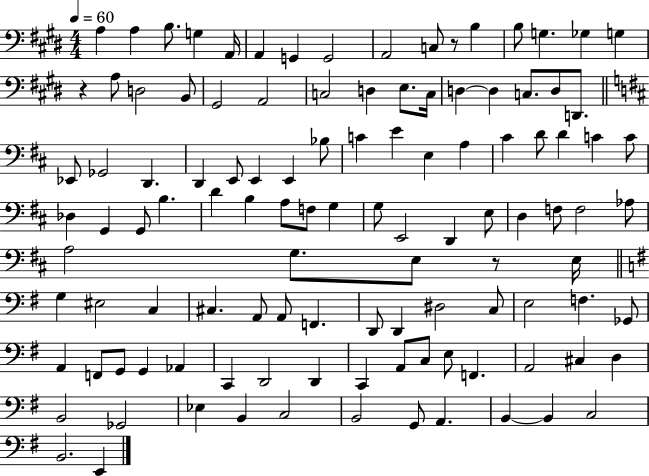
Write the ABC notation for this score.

X:1
T:
M:4/4
L:1/8
Q:1/4=60
K:E clef=bass
A,2 A,2 B,3/2 =G,2 A,,/2 | A,,2 =G,,2 =G,,4 | A,,4 =C, z B,2 | B, =G,3 _G,2 =G,2 |
z2 A, =D,4 B,, | G,,4 A,,4 | =C,4 =D,2 E,3/2 =C,/2 | =D,2- =D,2 =C,3/2 =D, =D,,3/2 ||
K:D clef=bass
_E,, _G,,4 D,,3 | D,,2 E,, E,,2 E,,2 _B, | =C2 E2 E,2 A,2 | C2 D D2 =C2 =C |
_D,2 G,,2 G,, B,3 | D2 B,2 A, =F, G,2 | G, E,,4 D,,2 E, | D,2 =F, =F,4 _A, |
A,4 G,3/2 E, z E,/2 ||
K:G clef=bass
G,2 ^E,4 C,2 | ^C,3 A,, A,, =F,,3 | D,, D,,2 ^D,4 C, | E,4 =F,3 _G,, |
A,,2 =F,, G,, G,,2 _A,,2 | C,,2 D,,4 D,,2 | C,,2 A,, C, E, =F,,3 | A,,4 ^C,2 D,2 |
B,,4 _G,,4 | _E,2 B,,2 C,4 | B,,4 G,, A,,3 | B,,2- B,,2 C,4 |
B,,6 E,,2 |]